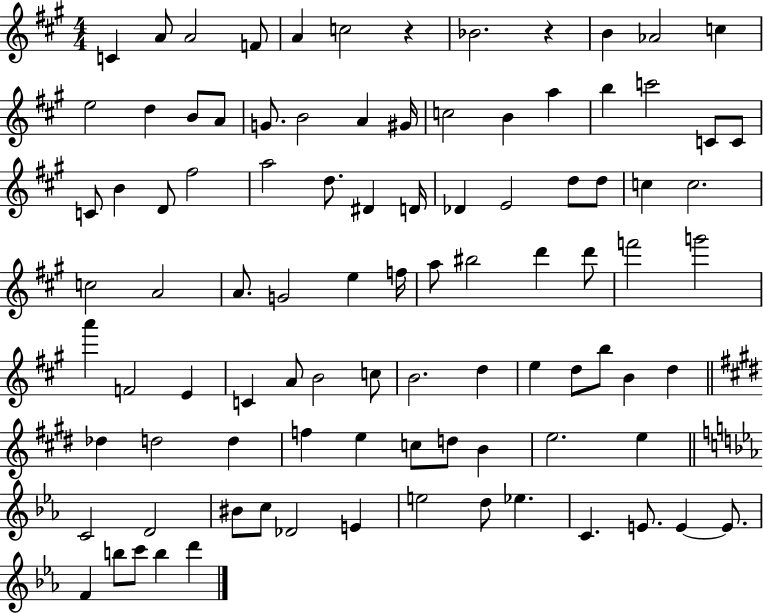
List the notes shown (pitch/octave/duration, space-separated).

C4/q A4/e A4/h F4/e A4/q C5/h R/q Bb4/h. R/q B4/q Ab4/h C5/q E5/h D5/q B4/e A4/e G4/e. B4/h A4/q G#4/s C5/h B4/q A5/q B5/q C6/h C4/e C4/e C4/e B4/q D4/e F#5/h A5/h D5/e. D#4/q D4/s Db4/q E4/h D5/e D5/e C5/q C5/h. C5/h A4/h A4/e. G4/h E5/q F5/s A5/e B#5/h D6/q D6/e F6/h G6/h A6/q F4/h E4/q C4/q A4/e B4/h C5/e B4/h. D5/q E5/q D5/e B5/e B4/q D5/q Db5/q D5/h D5/q F5/q E5/q C5/e D5/e B4/q E5/h. E5/q C4/h D4/h B#4/e C5/e Db4/h E4/q E5/h D5/e Eb5/q. C4/q. E4/e. E4/q E4/e. F4/q B5/e C6/e B5/q D6/q